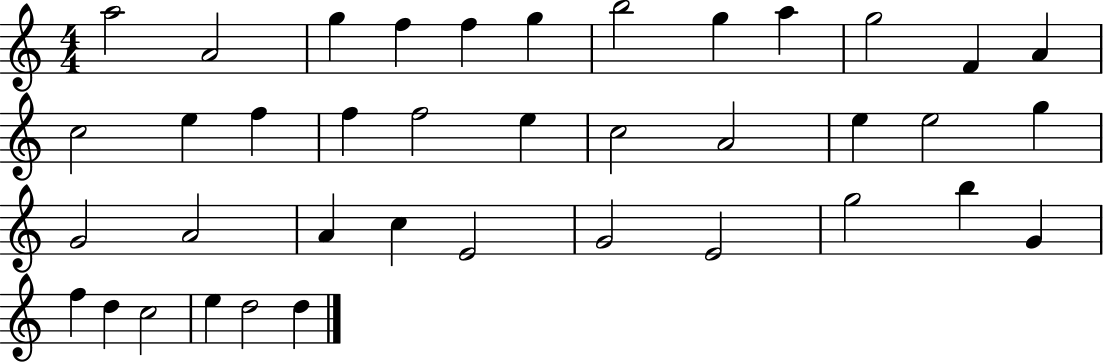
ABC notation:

X:1
T:
M:4/4
L:1/8
K:C
a4 A4 | g2 f2 f2 g2 | b4 g2 a2 | g4 F2 A2 |
c4 e2 f2 | f2 f4 e2 | c4 A4 | e2 e4 g2 |
G4 A4 | A2 c2 E4 | G4 E4 | g4 b2 G2 |
f2 d2 c4 | e2 d4 d2 |]